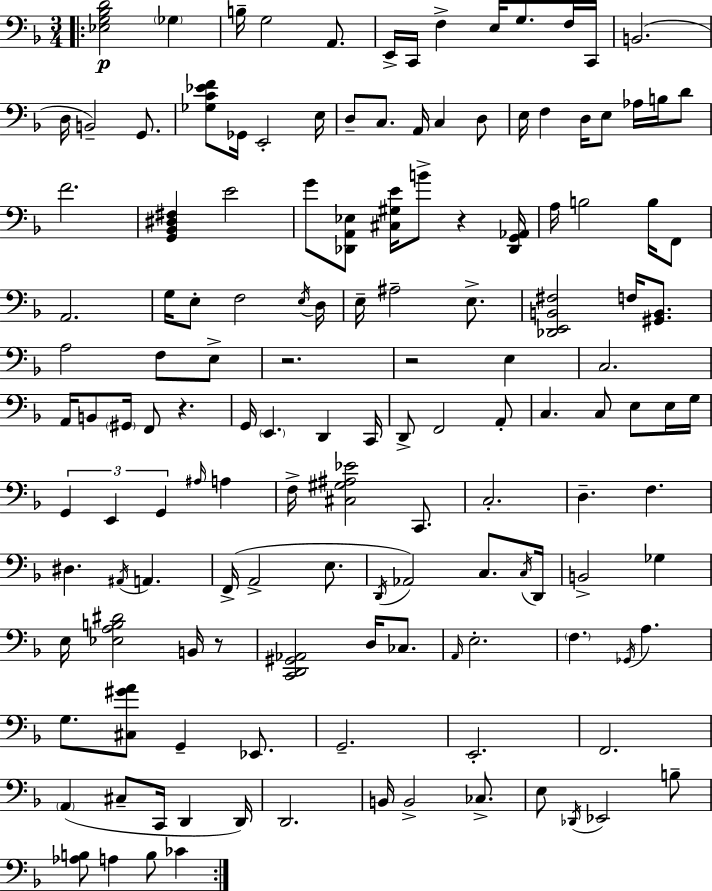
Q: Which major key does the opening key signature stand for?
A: F major